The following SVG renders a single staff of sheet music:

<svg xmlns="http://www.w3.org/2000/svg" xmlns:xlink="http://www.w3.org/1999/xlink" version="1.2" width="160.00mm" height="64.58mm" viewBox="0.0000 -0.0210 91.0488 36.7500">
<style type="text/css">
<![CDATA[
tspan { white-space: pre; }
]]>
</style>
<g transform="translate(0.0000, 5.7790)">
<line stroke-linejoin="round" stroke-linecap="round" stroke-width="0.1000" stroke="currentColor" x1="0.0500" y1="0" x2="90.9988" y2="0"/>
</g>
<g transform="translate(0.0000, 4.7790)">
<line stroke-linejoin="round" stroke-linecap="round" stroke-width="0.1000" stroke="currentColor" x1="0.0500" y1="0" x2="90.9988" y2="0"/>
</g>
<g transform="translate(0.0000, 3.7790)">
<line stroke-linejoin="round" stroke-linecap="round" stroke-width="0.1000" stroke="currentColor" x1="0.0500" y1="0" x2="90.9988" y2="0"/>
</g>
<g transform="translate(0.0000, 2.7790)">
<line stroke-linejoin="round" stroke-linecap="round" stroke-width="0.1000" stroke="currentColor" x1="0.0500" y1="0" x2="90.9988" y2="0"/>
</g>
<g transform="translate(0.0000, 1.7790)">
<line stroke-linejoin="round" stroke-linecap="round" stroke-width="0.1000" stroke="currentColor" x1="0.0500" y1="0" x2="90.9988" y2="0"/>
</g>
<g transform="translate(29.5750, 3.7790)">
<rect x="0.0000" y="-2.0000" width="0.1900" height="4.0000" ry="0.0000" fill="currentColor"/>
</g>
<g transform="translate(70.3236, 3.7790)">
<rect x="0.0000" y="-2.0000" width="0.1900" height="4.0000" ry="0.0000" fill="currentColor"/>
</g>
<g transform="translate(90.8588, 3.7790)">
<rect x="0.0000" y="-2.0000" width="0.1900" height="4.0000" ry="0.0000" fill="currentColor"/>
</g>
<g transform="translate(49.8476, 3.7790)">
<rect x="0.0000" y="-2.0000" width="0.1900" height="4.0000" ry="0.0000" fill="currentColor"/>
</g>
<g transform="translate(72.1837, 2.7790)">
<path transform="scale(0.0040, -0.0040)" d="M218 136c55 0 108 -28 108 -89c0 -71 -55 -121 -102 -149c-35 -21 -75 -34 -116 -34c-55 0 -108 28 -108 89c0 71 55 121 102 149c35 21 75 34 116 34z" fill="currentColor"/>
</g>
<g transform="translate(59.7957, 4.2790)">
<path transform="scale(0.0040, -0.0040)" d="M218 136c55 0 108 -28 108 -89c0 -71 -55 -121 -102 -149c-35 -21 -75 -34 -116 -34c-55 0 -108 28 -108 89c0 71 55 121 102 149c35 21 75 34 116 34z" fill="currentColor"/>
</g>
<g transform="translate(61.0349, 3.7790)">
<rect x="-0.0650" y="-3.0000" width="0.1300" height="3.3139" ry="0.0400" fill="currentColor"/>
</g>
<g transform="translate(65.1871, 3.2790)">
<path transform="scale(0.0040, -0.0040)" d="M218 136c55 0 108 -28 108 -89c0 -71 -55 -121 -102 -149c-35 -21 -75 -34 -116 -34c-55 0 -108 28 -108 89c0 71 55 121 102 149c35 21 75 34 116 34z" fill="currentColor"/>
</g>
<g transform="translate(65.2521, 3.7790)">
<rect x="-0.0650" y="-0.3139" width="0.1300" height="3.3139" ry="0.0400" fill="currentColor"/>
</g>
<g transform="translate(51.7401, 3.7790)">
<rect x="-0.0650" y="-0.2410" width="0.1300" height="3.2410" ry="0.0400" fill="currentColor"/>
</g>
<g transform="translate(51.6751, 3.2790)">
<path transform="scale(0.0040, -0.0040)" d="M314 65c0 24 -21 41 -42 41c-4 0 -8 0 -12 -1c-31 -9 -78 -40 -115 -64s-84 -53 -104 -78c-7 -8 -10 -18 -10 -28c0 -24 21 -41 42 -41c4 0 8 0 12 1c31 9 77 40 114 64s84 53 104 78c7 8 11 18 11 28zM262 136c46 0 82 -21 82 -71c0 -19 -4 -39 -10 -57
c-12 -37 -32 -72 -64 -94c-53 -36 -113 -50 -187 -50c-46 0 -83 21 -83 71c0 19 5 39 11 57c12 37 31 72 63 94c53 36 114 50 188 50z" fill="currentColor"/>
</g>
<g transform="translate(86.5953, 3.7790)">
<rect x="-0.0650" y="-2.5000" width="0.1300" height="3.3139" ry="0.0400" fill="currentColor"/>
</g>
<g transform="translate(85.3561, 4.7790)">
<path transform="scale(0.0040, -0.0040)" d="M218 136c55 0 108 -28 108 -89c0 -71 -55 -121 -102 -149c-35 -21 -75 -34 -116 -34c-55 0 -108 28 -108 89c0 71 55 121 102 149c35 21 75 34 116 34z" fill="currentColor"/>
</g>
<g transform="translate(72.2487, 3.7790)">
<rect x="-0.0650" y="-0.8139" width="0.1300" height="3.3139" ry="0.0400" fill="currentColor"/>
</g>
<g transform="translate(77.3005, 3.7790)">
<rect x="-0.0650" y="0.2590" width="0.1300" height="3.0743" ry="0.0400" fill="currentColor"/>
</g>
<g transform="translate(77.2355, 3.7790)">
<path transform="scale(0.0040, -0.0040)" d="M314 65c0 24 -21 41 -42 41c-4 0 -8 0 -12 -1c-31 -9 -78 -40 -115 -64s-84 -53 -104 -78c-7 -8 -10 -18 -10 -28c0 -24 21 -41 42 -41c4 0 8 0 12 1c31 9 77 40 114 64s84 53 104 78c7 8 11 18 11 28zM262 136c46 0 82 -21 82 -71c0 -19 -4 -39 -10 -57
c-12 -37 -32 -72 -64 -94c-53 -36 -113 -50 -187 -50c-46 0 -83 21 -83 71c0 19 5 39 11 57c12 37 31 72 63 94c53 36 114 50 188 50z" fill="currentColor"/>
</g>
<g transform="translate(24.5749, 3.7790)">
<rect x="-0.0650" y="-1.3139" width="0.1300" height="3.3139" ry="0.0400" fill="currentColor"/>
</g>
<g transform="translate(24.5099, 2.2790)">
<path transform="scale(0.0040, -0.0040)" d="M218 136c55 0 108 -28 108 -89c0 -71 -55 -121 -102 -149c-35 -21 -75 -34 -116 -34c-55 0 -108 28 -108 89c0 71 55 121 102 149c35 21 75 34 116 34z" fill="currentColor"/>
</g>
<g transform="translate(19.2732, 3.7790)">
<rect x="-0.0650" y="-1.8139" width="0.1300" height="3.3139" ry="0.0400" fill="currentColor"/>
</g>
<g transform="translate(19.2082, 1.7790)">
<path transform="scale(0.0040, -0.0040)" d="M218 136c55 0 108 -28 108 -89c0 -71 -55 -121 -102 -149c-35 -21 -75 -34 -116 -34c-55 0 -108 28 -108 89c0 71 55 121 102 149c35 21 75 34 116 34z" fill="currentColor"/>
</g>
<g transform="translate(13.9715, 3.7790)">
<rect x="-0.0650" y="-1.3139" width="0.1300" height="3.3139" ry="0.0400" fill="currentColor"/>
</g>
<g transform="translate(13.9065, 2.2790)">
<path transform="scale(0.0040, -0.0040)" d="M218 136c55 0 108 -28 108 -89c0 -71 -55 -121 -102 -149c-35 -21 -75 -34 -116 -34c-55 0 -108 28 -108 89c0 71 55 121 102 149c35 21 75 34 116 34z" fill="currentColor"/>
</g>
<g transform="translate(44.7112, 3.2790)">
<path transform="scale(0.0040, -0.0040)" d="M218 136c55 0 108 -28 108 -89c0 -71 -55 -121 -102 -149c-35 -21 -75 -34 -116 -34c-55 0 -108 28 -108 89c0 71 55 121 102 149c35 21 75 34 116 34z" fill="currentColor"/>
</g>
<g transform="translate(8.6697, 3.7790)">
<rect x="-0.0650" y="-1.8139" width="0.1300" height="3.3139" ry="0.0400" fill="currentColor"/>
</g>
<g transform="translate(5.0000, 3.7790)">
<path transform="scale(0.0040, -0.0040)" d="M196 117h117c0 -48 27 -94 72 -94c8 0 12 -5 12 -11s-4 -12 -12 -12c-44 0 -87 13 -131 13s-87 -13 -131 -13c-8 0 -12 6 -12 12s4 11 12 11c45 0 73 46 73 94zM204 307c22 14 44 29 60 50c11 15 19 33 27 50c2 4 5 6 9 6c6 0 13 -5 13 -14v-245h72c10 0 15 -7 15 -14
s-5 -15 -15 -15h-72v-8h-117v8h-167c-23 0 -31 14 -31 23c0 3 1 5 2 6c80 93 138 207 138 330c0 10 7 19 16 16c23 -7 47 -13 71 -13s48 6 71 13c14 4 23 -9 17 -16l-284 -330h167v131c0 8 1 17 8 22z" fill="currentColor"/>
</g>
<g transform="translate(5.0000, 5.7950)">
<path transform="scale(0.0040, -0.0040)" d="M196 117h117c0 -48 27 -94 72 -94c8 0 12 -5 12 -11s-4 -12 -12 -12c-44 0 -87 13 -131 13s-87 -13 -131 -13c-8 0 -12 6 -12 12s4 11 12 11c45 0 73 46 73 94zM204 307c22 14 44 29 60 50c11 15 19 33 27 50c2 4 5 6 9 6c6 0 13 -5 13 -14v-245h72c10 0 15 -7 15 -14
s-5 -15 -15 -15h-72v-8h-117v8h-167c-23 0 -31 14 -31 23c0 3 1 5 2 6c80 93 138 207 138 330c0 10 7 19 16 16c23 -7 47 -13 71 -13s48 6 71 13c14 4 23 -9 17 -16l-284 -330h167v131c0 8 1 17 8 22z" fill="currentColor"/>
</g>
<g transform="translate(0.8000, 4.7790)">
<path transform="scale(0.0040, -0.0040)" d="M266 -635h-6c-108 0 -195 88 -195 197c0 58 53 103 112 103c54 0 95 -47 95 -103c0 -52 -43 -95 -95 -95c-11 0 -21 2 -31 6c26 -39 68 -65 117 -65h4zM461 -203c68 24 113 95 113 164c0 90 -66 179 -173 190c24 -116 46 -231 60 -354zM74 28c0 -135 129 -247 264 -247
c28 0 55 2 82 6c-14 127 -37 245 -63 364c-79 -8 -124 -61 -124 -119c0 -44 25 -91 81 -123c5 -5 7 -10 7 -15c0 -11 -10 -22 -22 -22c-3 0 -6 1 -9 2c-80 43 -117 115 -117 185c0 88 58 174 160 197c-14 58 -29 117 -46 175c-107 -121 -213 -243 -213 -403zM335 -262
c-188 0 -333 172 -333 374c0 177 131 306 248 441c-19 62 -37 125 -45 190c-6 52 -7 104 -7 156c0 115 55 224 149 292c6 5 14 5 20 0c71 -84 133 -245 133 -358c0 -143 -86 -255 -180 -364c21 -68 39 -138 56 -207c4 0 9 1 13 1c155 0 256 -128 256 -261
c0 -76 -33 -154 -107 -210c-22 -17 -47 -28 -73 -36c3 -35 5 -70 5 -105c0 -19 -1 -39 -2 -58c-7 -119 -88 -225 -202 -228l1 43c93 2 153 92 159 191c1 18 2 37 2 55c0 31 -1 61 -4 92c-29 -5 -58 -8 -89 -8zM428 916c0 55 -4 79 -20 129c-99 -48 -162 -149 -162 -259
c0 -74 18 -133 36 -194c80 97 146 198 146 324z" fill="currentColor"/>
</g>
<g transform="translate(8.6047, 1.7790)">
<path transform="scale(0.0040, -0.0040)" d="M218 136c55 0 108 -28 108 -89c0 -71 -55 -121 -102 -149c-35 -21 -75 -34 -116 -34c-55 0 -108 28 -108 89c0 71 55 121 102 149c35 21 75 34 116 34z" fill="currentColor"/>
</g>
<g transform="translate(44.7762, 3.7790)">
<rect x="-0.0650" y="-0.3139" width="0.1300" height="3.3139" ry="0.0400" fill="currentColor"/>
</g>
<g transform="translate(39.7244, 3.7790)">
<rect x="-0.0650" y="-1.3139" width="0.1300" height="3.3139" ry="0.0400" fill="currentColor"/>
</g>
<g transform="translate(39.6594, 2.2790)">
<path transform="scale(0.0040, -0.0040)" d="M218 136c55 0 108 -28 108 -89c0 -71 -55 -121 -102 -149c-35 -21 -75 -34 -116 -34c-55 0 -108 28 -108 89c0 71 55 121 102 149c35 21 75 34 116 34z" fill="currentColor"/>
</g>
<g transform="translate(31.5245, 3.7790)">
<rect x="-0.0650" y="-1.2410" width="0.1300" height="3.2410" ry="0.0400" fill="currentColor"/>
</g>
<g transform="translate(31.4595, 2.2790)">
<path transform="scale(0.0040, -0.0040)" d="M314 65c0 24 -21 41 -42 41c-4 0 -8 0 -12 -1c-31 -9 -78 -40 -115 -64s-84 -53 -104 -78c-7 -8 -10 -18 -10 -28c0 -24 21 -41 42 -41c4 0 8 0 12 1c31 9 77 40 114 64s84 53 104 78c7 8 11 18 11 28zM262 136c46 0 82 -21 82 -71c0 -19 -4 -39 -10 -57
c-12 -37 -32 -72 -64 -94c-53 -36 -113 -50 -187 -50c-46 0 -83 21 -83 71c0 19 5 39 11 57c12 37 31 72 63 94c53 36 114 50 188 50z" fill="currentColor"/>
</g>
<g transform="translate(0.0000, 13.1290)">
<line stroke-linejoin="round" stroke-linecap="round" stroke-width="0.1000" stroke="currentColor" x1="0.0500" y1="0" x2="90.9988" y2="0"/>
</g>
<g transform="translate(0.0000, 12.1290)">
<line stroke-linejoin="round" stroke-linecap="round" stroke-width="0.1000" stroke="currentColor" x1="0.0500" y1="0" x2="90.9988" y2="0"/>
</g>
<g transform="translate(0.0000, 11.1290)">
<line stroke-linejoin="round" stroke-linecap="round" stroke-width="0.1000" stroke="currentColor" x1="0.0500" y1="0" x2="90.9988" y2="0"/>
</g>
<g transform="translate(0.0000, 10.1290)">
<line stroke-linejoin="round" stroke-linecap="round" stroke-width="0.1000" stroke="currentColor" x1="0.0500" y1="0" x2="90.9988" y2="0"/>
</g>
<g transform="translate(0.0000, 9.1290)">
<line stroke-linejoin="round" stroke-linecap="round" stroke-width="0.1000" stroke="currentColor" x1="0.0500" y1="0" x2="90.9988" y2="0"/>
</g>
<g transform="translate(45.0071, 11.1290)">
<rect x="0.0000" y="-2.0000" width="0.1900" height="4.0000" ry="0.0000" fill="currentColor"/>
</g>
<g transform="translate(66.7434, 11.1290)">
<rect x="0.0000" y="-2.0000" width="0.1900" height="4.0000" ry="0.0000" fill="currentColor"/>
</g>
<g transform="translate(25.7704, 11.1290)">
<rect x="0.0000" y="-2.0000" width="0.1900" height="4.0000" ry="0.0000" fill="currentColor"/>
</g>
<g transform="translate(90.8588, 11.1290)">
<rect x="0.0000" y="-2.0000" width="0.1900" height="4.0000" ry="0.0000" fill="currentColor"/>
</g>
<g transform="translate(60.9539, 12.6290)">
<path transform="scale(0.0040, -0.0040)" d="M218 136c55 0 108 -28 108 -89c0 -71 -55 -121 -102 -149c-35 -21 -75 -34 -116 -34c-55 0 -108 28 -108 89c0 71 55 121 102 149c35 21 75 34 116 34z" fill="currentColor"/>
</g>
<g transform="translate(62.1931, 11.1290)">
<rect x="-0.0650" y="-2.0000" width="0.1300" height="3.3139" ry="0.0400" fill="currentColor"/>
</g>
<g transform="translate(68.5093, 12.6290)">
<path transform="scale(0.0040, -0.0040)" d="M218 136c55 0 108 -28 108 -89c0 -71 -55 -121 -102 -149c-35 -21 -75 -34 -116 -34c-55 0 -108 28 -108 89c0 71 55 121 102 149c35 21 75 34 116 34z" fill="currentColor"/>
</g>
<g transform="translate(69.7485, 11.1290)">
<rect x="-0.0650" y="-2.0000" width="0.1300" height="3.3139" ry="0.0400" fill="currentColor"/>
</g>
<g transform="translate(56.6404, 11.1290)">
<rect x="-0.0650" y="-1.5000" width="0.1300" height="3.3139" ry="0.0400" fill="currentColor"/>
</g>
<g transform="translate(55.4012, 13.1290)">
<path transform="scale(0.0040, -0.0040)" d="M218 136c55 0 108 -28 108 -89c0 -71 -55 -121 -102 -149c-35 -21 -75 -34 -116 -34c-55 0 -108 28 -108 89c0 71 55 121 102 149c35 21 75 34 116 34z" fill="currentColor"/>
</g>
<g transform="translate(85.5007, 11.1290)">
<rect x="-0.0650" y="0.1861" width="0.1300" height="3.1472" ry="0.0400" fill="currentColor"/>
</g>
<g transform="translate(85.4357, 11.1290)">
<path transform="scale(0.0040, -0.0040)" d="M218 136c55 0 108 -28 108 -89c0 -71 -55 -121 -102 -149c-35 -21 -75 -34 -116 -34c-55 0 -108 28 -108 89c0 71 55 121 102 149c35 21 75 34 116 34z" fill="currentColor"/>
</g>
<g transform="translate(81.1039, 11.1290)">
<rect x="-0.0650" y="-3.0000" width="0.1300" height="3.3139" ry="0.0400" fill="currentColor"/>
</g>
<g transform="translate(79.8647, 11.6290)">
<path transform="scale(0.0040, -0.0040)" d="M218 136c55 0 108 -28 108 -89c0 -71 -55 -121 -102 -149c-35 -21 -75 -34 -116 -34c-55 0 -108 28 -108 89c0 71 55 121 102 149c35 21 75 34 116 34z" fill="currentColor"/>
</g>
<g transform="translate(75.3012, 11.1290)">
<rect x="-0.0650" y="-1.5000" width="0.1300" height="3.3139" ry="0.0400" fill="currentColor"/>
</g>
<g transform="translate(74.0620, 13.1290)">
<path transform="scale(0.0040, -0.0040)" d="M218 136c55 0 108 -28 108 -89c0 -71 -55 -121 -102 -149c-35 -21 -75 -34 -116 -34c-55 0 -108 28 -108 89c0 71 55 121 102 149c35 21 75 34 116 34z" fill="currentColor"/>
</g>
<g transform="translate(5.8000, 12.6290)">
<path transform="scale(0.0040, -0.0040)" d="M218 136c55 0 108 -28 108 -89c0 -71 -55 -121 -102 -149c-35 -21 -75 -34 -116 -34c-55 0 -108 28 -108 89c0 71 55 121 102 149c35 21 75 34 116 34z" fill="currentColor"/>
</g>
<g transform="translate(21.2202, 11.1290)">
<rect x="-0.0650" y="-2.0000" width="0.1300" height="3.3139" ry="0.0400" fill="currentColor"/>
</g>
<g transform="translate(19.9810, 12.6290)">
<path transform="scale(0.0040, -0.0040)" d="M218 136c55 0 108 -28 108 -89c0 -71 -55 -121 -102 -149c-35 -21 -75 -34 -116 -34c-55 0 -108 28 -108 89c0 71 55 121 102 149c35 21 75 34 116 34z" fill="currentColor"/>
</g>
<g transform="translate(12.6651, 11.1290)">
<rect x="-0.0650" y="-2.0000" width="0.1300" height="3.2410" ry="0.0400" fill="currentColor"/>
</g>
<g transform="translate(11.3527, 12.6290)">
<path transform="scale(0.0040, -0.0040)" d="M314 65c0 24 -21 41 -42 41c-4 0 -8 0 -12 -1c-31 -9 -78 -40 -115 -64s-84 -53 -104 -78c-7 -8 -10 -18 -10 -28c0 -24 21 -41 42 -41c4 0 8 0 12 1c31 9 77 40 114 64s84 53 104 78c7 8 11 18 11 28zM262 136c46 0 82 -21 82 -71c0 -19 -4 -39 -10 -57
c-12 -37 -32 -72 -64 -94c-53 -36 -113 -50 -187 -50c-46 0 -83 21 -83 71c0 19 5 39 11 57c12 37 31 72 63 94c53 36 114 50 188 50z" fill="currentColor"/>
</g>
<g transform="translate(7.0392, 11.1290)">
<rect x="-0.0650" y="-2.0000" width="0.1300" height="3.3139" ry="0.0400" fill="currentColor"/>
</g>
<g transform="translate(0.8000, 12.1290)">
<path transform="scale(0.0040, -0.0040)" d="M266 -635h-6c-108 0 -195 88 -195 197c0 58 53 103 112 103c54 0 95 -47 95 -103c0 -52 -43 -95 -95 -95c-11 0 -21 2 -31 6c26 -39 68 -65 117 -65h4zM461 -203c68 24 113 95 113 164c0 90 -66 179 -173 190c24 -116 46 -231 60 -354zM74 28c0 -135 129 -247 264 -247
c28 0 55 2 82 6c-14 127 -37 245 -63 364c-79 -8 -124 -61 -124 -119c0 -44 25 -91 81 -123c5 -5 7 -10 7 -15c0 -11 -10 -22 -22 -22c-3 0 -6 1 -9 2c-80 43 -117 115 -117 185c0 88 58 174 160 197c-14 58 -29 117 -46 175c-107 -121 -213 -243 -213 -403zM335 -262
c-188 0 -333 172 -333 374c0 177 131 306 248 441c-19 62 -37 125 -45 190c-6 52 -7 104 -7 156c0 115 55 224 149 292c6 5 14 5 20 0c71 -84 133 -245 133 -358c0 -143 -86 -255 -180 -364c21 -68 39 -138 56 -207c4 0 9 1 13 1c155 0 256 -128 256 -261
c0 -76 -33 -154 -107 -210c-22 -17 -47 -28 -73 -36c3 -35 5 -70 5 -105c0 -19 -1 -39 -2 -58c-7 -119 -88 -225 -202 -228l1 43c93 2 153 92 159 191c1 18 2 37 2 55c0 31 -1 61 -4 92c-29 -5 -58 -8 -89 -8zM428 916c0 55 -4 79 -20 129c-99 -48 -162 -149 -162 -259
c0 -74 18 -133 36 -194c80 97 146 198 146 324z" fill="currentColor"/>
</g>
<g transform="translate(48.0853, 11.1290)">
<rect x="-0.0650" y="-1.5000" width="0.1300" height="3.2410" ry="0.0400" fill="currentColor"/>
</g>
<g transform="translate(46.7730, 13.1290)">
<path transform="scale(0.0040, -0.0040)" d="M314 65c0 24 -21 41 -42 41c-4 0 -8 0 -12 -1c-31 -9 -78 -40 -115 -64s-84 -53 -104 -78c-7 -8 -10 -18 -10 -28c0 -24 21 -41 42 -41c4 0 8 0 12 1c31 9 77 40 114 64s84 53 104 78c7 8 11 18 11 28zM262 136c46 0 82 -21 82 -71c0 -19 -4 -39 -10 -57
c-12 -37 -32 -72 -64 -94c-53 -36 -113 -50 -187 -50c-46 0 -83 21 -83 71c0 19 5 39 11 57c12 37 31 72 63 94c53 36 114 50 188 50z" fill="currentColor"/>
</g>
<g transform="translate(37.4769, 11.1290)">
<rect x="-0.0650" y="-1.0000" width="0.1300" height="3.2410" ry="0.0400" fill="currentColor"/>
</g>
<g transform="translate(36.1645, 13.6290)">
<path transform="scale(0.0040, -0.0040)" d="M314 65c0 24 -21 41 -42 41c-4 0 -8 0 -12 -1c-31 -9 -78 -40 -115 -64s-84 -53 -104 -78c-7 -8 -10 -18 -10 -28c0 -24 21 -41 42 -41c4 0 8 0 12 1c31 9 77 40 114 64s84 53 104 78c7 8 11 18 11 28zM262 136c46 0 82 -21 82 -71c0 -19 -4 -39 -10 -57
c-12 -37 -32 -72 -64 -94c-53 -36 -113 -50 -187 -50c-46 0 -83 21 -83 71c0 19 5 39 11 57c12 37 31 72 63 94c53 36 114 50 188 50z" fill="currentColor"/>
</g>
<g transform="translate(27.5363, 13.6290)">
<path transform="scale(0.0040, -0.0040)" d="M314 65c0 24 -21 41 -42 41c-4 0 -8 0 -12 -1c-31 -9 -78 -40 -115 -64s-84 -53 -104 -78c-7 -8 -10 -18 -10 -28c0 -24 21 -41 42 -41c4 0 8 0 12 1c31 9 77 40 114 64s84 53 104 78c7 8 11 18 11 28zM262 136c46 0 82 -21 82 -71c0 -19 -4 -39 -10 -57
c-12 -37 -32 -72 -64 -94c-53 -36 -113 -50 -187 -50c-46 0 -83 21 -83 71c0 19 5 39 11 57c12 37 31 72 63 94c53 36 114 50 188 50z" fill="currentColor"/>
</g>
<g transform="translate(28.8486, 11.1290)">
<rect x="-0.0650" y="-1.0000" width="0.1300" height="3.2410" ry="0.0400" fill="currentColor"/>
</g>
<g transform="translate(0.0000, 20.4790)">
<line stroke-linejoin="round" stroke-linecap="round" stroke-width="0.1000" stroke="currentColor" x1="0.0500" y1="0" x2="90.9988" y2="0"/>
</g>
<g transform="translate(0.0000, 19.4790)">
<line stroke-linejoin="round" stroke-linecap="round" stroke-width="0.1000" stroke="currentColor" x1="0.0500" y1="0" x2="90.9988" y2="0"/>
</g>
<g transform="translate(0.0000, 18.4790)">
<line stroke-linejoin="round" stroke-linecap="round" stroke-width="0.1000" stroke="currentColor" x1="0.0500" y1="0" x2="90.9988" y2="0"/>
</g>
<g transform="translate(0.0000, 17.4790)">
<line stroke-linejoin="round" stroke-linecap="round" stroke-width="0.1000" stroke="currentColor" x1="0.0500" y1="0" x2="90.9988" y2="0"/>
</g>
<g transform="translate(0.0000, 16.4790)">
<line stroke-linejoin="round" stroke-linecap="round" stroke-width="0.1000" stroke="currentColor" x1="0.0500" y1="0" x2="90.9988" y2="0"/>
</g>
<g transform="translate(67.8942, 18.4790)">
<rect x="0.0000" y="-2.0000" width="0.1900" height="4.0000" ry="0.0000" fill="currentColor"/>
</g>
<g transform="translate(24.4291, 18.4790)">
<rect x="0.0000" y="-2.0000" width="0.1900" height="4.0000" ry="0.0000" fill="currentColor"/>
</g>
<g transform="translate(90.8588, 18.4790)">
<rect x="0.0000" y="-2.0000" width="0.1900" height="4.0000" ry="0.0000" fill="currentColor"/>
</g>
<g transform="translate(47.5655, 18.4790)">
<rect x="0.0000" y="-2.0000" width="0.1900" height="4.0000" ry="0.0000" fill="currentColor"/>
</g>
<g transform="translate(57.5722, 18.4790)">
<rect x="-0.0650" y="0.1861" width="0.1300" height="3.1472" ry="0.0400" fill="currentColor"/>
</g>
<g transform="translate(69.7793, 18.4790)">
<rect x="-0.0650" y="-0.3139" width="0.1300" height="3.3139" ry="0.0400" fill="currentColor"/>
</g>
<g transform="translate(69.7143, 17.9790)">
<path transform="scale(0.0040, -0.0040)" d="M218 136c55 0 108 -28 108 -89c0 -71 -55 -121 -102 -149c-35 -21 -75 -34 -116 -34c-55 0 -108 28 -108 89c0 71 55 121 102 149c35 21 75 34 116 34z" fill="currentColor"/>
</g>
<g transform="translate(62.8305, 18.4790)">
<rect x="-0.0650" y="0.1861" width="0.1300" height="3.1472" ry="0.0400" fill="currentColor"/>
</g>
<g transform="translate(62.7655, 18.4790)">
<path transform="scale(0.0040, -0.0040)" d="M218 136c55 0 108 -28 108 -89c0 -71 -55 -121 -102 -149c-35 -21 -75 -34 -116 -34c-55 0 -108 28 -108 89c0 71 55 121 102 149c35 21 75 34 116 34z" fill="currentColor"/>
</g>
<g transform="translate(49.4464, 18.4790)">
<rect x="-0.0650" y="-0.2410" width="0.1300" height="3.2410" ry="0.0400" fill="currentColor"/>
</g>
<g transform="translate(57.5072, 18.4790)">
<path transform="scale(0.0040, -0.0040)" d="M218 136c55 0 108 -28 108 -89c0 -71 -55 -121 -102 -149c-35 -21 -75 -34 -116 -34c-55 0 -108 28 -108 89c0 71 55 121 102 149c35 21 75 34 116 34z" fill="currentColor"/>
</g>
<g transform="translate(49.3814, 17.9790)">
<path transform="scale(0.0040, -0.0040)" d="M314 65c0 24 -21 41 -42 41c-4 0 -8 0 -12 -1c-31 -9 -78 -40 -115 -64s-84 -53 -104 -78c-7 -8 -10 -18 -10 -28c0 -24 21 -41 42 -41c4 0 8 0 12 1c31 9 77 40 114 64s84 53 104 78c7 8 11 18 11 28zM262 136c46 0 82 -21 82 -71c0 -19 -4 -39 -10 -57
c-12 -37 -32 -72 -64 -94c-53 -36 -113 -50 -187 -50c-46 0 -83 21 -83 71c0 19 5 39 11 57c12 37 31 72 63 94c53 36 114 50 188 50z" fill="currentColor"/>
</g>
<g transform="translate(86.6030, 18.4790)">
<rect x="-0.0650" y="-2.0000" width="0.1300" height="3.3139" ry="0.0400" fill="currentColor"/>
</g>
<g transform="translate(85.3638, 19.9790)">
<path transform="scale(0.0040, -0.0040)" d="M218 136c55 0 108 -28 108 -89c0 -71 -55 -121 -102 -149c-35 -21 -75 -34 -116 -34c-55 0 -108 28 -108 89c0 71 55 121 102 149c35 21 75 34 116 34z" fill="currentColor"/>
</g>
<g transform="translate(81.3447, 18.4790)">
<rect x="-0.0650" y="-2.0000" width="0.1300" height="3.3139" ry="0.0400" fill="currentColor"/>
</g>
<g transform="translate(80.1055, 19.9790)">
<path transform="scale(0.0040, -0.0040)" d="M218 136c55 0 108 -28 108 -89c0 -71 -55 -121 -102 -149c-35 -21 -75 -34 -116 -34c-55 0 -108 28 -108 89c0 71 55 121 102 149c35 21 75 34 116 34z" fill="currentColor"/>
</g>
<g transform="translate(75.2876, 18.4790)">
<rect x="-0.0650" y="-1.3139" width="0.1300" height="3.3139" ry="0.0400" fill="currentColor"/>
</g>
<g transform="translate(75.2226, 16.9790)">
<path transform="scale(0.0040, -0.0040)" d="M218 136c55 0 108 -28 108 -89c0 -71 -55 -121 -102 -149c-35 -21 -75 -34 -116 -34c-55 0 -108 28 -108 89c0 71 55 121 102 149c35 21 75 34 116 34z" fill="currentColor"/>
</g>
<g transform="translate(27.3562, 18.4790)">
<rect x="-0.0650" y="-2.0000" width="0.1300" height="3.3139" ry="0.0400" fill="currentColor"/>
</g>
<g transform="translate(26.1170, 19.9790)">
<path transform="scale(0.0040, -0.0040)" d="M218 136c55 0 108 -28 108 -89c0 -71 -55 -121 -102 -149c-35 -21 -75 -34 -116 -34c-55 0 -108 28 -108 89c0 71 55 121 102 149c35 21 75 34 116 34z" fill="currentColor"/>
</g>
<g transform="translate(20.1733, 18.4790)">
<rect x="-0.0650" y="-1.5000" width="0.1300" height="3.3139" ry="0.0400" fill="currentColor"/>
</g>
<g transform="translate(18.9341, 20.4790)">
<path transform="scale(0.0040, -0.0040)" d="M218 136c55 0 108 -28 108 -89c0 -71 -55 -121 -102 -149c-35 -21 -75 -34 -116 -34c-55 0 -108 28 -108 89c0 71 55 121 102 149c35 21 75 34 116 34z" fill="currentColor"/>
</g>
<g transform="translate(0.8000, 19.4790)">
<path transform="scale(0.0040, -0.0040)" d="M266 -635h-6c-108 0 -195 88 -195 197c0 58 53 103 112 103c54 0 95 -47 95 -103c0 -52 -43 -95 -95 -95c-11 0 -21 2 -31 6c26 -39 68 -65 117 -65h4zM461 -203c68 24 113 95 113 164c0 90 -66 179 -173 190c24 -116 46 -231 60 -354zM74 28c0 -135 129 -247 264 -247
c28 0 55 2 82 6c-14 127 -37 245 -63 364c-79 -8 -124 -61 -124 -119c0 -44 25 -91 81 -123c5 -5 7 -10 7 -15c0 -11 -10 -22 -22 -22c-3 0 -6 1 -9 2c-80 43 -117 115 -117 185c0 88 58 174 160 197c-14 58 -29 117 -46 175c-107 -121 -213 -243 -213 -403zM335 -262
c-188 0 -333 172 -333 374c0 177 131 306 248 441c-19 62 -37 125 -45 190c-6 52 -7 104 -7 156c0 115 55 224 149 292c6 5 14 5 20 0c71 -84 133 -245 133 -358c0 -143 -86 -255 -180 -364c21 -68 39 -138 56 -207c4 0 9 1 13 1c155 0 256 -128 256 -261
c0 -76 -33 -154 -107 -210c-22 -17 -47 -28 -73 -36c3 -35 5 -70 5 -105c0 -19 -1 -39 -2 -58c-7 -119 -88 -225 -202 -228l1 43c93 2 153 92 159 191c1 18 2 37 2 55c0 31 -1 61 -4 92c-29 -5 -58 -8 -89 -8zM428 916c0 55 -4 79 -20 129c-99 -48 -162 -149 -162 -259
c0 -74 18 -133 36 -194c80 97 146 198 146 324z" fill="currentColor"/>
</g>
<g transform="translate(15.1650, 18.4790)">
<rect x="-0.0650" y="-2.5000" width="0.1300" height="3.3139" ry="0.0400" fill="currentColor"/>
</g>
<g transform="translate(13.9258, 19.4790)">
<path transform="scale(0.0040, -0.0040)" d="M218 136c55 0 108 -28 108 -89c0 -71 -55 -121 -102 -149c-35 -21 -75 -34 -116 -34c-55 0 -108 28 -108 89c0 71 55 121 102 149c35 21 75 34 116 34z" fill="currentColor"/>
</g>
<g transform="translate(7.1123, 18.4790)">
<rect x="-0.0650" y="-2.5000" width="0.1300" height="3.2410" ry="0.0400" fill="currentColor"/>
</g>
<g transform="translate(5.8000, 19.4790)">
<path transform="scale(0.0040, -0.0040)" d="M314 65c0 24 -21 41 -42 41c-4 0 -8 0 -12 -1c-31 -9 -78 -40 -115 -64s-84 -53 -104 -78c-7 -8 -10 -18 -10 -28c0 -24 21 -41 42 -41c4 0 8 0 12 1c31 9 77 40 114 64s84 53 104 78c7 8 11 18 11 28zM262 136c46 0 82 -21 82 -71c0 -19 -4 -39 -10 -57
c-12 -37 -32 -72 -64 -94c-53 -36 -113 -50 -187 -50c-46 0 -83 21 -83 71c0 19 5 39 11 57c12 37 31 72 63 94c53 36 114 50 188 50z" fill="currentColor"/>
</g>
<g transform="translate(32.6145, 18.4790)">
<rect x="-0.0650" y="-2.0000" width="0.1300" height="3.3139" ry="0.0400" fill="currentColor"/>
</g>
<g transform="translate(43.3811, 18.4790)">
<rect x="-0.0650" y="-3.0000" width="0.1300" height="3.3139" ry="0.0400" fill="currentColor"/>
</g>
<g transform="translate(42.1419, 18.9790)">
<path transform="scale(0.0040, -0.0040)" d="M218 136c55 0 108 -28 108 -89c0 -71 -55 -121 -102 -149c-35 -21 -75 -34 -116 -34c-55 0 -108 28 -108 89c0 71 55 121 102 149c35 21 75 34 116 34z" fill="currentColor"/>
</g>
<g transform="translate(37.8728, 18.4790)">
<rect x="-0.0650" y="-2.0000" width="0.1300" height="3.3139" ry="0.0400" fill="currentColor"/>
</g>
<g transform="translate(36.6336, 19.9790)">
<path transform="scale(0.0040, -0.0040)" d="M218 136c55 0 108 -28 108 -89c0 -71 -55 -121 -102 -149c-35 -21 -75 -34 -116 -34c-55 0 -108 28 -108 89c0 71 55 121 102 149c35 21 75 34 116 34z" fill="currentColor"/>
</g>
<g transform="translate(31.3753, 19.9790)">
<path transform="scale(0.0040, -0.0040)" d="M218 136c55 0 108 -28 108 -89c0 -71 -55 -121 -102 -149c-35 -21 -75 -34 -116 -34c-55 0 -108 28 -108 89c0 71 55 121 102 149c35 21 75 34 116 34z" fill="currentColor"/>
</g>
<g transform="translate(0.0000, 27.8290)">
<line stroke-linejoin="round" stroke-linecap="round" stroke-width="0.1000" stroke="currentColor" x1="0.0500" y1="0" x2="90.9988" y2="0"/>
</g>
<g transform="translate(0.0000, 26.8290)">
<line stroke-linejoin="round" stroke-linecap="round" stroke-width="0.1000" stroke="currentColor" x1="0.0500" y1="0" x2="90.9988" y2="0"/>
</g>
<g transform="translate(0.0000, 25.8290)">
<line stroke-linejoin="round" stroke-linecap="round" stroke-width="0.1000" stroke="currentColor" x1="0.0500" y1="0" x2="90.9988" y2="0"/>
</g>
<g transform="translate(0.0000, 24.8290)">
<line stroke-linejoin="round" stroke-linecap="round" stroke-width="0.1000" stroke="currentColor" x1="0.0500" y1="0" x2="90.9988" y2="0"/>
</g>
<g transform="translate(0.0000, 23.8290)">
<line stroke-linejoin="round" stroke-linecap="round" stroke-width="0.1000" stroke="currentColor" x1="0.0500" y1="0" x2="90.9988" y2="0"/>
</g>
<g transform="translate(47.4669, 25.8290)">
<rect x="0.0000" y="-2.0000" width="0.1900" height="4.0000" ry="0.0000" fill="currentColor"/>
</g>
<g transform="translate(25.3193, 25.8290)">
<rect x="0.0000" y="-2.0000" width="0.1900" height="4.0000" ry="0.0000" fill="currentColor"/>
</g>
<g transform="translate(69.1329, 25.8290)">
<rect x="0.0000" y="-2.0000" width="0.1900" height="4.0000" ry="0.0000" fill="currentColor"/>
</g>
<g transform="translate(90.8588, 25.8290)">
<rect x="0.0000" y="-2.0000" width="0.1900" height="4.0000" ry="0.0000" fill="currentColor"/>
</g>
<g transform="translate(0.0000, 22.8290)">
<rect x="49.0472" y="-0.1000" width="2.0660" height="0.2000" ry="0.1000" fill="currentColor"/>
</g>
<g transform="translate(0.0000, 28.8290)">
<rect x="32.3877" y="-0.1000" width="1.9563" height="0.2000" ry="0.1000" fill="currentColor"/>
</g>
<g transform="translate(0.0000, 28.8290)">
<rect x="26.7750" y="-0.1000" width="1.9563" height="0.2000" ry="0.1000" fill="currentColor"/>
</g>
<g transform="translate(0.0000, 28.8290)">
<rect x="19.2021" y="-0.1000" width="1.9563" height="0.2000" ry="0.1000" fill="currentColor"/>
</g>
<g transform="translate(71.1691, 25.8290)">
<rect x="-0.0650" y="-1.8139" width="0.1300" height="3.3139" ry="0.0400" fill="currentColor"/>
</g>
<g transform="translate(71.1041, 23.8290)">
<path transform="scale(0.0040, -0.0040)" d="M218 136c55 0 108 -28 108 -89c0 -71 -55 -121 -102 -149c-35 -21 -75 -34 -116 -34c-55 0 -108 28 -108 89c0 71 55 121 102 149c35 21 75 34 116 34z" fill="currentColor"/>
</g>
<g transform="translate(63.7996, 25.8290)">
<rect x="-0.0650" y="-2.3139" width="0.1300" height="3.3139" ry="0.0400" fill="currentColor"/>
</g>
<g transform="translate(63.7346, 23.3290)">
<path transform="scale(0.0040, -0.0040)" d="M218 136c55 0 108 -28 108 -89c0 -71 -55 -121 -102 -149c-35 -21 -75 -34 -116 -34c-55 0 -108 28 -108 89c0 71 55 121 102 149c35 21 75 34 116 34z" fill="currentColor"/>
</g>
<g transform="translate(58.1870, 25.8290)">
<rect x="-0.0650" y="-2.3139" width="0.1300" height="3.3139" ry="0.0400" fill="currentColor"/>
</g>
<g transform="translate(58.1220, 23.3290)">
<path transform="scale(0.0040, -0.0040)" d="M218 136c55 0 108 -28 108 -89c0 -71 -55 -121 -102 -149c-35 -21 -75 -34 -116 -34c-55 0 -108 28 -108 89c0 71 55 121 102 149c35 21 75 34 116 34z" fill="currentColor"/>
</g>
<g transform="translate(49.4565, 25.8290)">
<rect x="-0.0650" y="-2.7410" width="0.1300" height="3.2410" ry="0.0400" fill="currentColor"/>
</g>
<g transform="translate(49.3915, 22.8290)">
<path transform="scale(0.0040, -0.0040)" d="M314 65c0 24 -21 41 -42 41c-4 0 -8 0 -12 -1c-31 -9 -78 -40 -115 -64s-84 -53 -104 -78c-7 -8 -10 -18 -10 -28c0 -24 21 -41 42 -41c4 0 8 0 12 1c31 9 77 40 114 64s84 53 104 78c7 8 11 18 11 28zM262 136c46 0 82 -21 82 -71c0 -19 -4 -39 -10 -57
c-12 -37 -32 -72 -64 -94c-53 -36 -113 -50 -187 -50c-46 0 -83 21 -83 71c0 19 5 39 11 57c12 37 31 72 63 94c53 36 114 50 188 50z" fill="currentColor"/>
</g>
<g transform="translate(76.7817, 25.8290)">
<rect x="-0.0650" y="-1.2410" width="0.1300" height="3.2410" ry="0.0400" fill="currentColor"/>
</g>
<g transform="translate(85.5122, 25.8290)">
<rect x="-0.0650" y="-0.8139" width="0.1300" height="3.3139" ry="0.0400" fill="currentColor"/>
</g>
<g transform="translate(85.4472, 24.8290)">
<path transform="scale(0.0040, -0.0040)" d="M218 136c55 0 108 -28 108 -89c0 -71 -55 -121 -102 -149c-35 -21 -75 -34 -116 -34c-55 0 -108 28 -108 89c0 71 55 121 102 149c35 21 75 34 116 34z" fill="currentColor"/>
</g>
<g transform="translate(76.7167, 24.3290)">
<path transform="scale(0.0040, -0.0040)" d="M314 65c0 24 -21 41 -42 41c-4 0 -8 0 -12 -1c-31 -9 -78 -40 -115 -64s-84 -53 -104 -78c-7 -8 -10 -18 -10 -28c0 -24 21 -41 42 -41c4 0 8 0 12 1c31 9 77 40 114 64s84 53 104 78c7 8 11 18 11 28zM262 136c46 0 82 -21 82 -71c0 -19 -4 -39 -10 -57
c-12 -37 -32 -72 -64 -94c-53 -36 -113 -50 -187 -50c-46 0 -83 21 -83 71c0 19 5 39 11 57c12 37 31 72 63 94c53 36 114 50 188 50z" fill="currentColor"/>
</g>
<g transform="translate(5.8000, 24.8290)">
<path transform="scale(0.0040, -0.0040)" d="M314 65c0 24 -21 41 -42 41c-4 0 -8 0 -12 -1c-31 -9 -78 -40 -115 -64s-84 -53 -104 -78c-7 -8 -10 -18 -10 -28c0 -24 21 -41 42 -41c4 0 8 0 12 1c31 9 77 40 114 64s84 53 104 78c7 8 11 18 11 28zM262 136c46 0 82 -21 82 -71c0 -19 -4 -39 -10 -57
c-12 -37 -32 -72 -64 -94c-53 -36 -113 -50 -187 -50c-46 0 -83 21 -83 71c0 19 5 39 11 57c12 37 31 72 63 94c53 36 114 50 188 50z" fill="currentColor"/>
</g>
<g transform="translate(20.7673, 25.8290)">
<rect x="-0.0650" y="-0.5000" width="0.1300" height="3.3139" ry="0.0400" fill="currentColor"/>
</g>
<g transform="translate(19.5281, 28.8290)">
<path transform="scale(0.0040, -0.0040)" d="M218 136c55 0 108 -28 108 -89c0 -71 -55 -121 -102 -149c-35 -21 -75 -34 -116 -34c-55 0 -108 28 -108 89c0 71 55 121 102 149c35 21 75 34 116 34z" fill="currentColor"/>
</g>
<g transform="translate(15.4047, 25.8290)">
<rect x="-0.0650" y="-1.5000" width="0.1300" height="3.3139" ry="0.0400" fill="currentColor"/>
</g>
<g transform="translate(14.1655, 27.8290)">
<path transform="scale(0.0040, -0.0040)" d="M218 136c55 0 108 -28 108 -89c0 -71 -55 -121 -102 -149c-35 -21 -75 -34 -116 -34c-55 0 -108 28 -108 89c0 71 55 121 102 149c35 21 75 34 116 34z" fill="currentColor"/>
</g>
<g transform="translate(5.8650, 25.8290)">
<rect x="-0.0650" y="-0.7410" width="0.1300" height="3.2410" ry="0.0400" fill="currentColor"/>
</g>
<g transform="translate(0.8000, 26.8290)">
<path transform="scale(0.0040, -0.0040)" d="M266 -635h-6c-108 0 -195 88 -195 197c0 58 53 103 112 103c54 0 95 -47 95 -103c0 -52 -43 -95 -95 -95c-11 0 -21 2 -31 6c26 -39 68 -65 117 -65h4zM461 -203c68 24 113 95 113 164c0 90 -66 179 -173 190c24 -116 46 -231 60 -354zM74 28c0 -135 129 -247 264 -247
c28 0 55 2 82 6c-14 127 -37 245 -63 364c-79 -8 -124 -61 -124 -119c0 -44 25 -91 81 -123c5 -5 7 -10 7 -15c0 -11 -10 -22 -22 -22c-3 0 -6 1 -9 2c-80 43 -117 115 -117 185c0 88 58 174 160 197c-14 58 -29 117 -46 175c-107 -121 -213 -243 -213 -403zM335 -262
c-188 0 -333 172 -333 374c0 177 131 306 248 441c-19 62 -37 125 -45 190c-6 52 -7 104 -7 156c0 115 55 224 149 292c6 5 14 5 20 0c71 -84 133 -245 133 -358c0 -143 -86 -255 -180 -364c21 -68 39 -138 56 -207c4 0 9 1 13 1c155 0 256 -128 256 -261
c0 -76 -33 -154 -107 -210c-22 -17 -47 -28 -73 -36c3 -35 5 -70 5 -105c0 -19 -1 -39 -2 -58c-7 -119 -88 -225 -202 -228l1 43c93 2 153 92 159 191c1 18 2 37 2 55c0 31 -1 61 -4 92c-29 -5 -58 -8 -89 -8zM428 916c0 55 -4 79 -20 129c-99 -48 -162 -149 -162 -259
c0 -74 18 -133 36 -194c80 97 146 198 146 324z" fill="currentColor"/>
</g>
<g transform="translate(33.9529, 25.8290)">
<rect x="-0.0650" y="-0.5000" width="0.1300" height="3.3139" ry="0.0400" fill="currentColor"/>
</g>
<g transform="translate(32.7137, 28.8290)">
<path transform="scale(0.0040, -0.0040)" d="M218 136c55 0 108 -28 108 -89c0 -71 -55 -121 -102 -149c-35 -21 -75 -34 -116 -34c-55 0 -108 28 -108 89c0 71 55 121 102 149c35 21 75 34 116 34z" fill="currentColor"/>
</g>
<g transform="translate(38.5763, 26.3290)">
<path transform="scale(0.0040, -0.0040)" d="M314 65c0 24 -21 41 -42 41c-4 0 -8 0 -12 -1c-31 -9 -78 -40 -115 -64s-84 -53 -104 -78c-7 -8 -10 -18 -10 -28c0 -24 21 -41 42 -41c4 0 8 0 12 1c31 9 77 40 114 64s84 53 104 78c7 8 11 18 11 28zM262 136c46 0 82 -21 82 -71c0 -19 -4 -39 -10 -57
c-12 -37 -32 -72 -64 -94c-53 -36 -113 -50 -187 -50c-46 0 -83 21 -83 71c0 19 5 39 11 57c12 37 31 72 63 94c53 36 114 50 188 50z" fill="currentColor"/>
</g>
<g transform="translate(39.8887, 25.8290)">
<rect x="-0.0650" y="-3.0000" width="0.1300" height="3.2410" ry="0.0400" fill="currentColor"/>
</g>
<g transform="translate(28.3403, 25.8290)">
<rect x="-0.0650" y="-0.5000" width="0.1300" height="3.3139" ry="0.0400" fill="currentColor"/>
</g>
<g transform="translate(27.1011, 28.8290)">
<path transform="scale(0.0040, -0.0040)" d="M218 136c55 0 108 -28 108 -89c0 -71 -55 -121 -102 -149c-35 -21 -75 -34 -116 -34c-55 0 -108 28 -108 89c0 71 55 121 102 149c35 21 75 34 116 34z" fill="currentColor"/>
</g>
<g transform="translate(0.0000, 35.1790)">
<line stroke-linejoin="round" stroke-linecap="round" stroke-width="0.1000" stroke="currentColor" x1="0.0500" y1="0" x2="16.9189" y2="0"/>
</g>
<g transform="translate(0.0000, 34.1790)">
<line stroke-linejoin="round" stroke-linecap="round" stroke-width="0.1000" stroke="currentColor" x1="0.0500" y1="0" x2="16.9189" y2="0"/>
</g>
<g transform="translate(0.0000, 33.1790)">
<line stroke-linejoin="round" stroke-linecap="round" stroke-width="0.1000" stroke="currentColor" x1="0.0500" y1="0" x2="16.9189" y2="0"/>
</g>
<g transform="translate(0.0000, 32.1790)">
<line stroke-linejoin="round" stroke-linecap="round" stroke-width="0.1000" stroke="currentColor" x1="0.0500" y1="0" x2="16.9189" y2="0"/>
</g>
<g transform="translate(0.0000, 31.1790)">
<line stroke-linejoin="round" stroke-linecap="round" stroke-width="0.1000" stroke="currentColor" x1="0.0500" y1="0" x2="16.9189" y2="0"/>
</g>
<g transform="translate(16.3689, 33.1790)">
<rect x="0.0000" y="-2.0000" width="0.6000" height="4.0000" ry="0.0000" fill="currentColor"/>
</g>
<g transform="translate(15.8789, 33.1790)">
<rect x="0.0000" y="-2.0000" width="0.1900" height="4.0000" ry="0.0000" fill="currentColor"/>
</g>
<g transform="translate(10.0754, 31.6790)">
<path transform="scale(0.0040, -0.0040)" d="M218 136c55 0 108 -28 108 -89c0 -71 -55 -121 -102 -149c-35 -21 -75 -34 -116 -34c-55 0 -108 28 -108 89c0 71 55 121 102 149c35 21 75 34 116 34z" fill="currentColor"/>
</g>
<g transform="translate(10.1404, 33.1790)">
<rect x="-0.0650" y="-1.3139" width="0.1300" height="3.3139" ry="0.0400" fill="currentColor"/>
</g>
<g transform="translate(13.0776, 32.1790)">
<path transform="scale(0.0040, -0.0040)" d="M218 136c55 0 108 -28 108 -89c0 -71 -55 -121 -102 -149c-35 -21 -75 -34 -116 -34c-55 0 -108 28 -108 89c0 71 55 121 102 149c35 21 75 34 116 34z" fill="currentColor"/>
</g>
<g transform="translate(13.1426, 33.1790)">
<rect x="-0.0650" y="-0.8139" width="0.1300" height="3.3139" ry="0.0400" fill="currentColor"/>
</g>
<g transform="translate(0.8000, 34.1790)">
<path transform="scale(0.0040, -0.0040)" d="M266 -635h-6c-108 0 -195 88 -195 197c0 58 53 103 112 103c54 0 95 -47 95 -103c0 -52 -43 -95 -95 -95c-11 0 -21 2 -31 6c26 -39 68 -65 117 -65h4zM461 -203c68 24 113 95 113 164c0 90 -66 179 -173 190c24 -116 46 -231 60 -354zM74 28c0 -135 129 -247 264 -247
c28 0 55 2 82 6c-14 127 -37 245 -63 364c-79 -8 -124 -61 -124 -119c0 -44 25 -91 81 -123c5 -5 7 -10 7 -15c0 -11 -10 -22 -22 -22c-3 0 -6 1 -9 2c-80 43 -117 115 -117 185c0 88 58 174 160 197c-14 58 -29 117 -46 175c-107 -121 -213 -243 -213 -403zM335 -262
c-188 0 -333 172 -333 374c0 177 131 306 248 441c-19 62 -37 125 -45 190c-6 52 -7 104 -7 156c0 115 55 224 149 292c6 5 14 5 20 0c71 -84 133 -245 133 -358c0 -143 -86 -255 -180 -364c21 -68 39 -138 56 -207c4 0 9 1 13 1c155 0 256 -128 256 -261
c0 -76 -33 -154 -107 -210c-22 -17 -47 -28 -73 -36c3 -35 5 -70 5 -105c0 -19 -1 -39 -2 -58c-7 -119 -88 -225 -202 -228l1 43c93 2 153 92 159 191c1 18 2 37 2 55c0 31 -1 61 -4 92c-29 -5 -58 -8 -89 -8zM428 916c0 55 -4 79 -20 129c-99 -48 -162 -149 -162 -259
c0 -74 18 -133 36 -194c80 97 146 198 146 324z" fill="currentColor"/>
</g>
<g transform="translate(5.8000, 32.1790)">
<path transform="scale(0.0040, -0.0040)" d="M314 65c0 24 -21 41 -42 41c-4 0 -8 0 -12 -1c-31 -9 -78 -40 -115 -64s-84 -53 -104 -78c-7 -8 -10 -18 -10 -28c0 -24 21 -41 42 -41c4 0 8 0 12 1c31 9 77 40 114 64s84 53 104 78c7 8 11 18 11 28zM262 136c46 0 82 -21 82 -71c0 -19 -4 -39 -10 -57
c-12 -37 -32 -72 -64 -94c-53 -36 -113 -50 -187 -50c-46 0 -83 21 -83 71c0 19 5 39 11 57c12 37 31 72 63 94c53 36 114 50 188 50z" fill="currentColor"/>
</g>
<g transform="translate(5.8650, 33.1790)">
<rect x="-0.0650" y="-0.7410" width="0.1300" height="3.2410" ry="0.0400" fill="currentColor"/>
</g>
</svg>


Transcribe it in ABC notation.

X:1
T:
M:4/4
L:1/8
K:C
f2 e2 f2 e2 | e4 e2 c2 | c4 A2 c2 | d2 B4 G2 |
F2 F4 F2 | D4 D4 | E4 E2 F2 | F2 E2 A2 B2 |
G4 G2 E2 | F2 F2 F2 A2 | c4 B2 B2 | c2 e2 F2 F2 |
d4 E2 C2 | C2 C2 A4 | a4 g2 g2 | f2 e4 d2 |
d4 e2 d2 |]